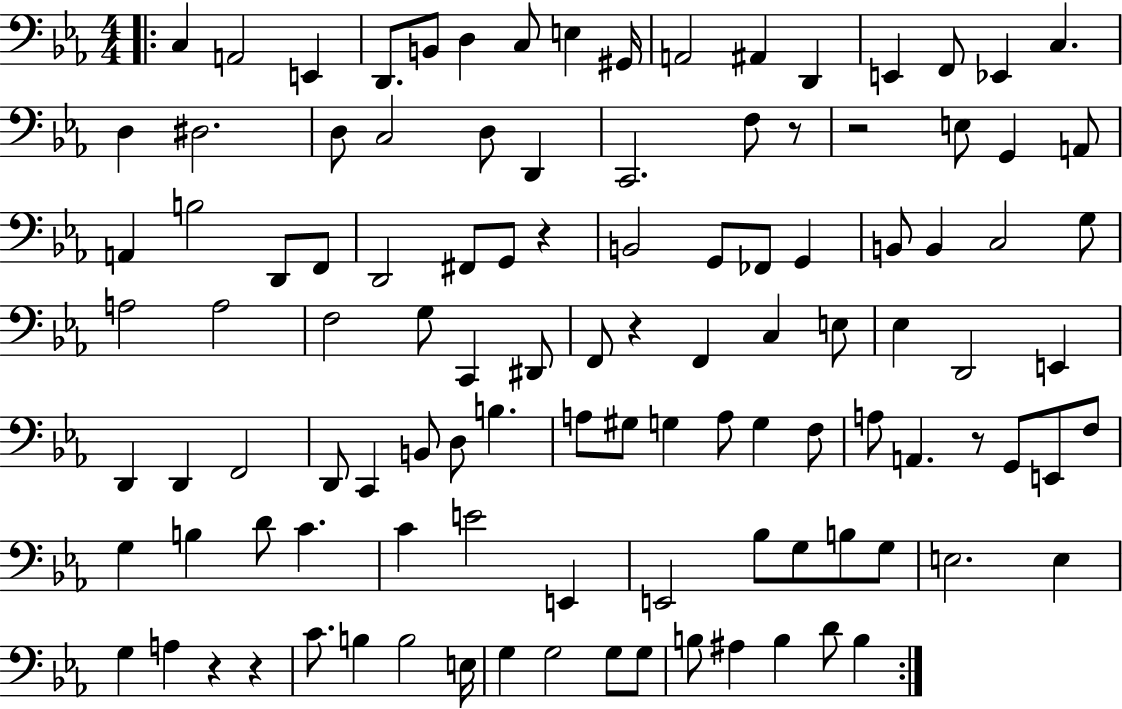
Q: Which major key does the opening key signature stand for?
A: Eb major